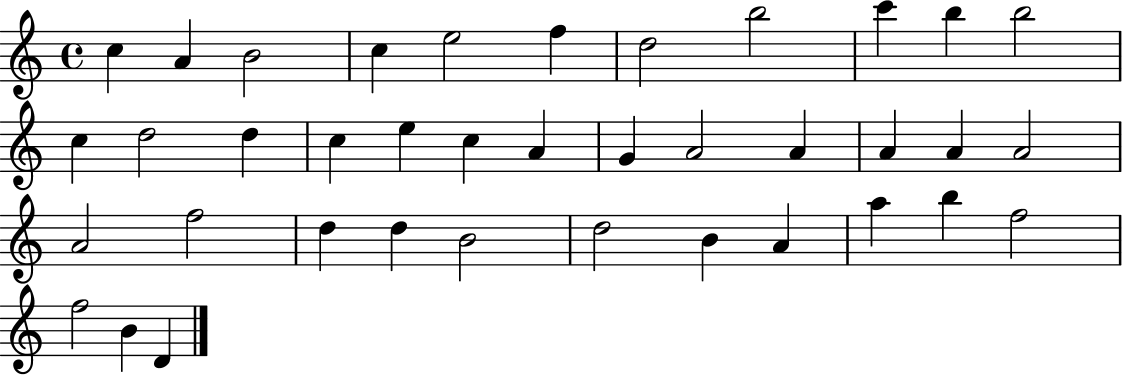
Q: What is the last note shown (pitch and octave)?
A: D4